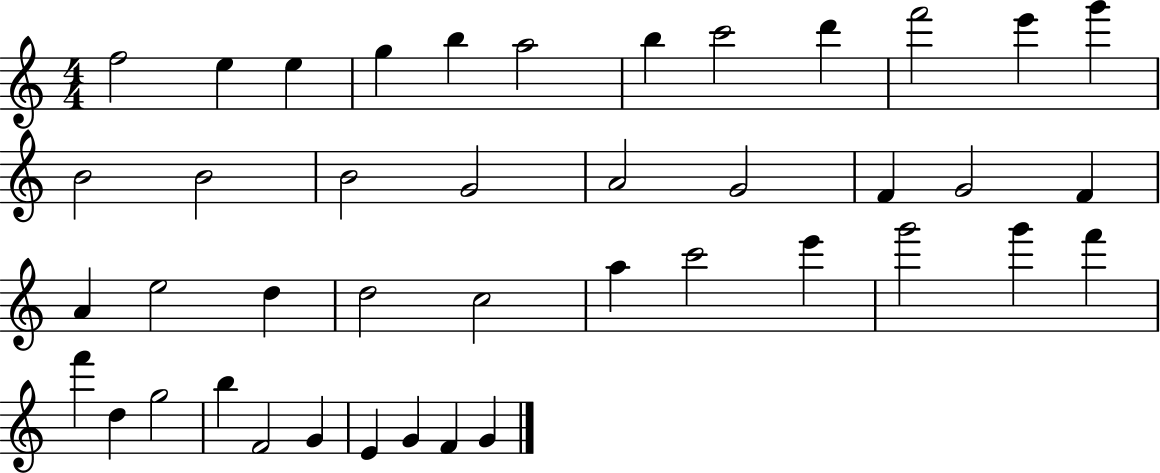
F5/h E5/q E5/q G5/q B5/q A5/h B5/q C6/h D6/q F6/h E6/q G6/q B4/h B4/h B4/h G4/h A4/h G4/h F4/q G4/h F4/q A4/q E5/h D5/q D5/h C5/h A5/q C6/h E6/q G6/h G6/q F6/q F6/q D5/q G5/h B5/q F4/h G4/q E4/q G4/q F4/q G4/q